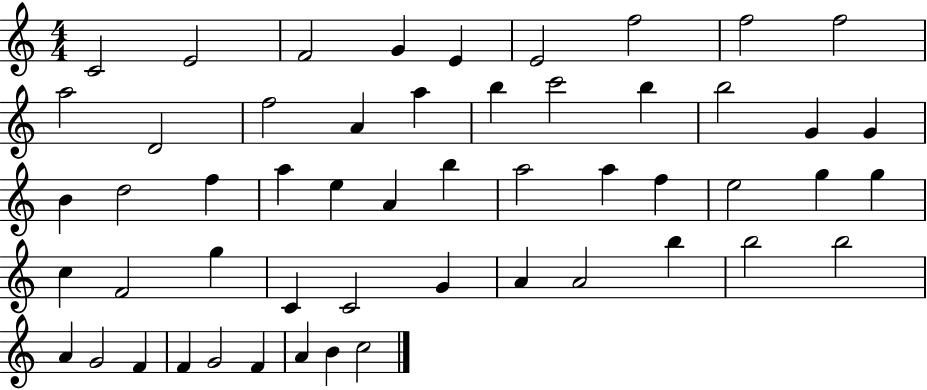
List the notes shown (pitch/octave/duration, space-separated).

C4/h E4/h F4/h G4/q E4/q E4/h F5/h F5/h F5/h A5/h D4/h F5/h A4/q A5/q B5/q C6/h B5/q B5/h G4/q G4/q B4/q D5/h F5/q A5/q E5/q A4/q B5/q A5/h A5/q F5/q E5/h G5/q G5/q C5/q F4/h G5/q C4/q C4/h G4/q A4/q A4/h B5/q B5/h B5/h A4/q G4/h F4/q F4/q G4/h F4/q A4/q B4/q C5/h